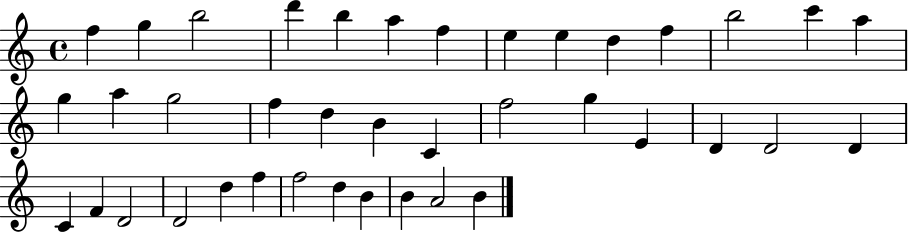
F5/q G5/q B5/h D6/q B5/q A5/q F5/q E5/q E5/q D5/q F5/q B5/h C6/q A5/q G5/q A5/q G5/h F5/q D5/q B4/q C4/q F5/h G5/q E4/q D4/q D4/h D4/q C4/q F4/q D4/h D4/h D5/q F5/q F5/h D5/q B4/q B4/q A4/h B4/q